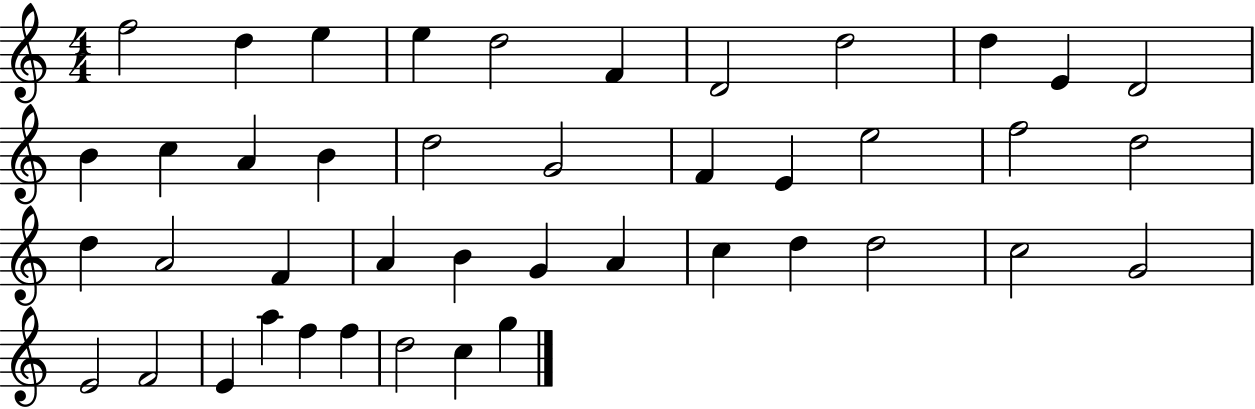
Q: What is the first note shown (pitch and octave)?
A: F5